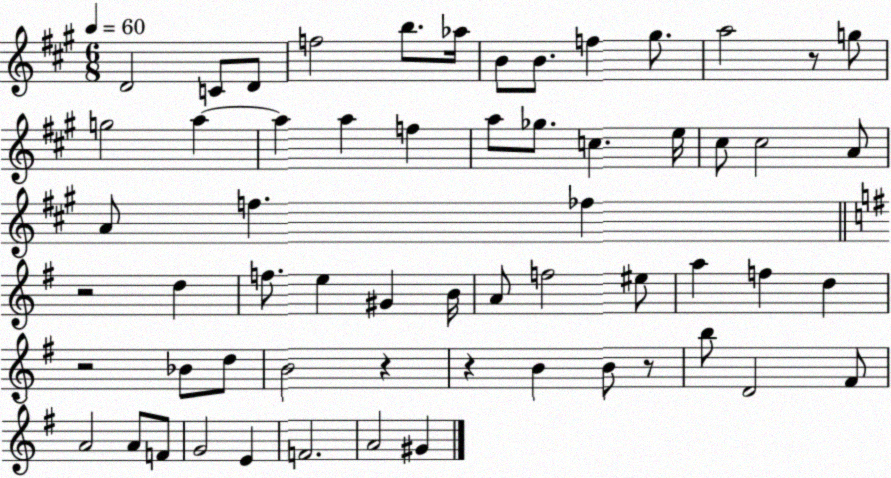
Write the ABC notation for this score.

X:1
T:
M:6/8
L:1/8
Q:1/4=60
K:A
D4 =C D | =f4 b3/2 _a/2 | B B3/2 =f2 g3/2 | a4 z =g |
=g4 a2- | a2 a2 =f2 | a _g3/2 =c3 e/2 | c c4 A |
A =f3 _f2 ||
K:G
z4 d2 | =f3/2 e2 ^G2 B/2 | A =f4 ^e | a2 =f2 d2 |
z4 _B d | B4 z2 | z2 B2 B z | b D4 F |
A4 A =F | G4 E2 | =F6 | A4 ^G2 |]